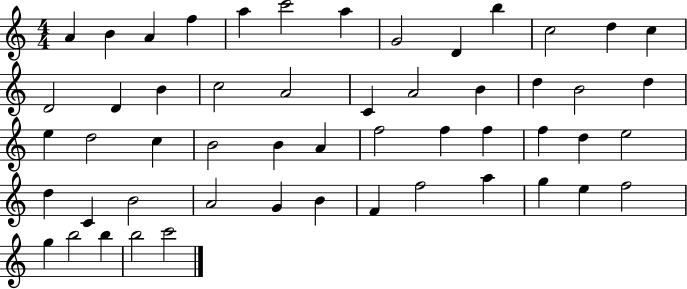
X:1
T:
M:4/4
L:1/8
K:C
A2 B2 A2 f2 | a2 c'4 a2 | G4 D2 b2 | c4 d2 c2 |
D4 D2 B2 | c4 A4 | C2 A4 B2 | d2 B4 d2 |
e2 d4 c2 | B4 B2 A2 | f4 f2 f2 | f2 d2 e4 |
d2 C2 B4 | A4 G2 B2 | F2 f4 a2 | g2 e2 f4 |
g2 b4 b2 | b4 c'4 |]